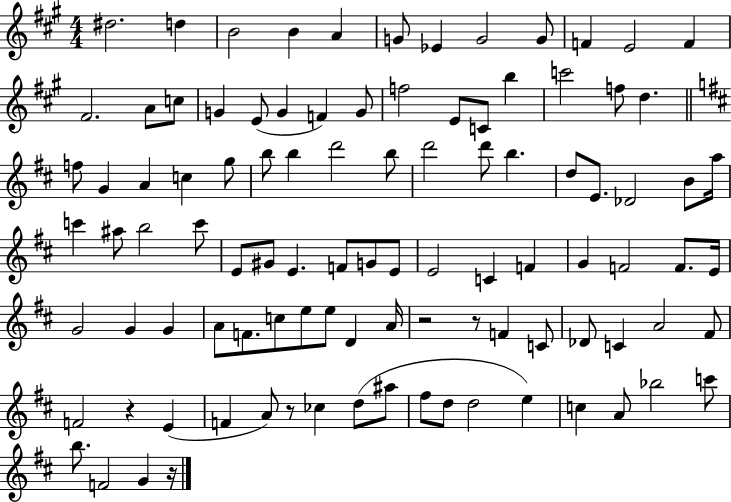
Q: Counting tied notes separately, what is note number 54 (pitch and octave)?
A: E4